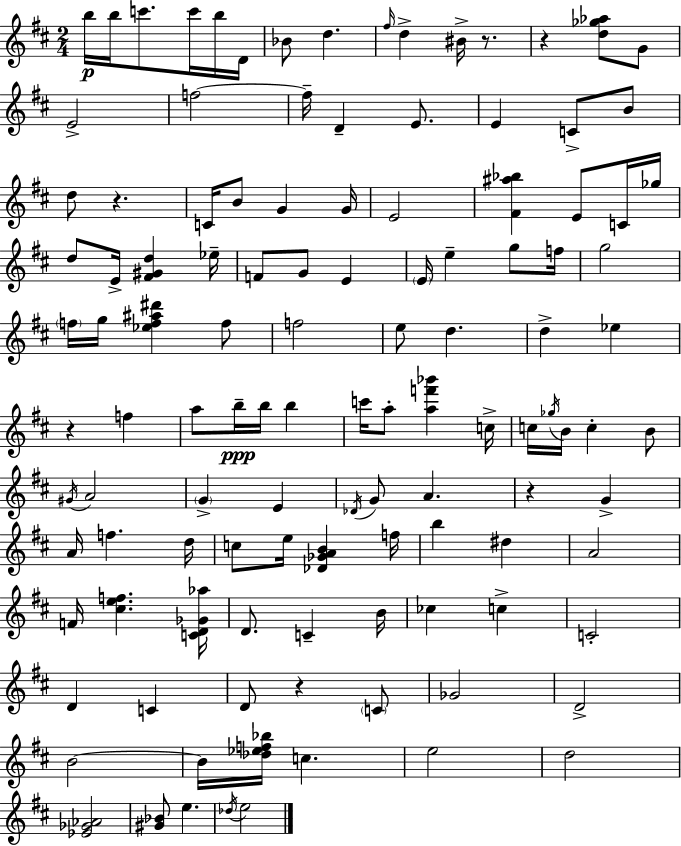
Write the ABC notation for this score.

X:1
T:
M:2/4
L:1/8
K:D
!p!b/2 b/2 =c'3/2 =c'/2 b/2 D/2 | _B d3 | {f/2} !accent!d2 !accent!^B/2 z3/2 | z2 [d_g_a] =G |
!accent!E4 | =f4- | !tenuto!=f/2 !tenuto!D2 E3/2 | E2 !accent!=C B |
d z3 | =C/2 B G2 G/2 | E4 | [F^a_b]2 E =C/2 _g/2 |
d !accent!E/2 [F^Gd]2 !tenuto!_e/2 | =F G E2 | E/2 !tenuto!e2 g =f/2 | g4 |
=f/2 g/2 [_e=f^a^d']2 =f | =f4 | e d3 | !accent!d2 _e2 |
z2 =f2 | a !ppp!!tenuto!b/2 b/2 b2 | =c'/2 .a [a=f'_b']2 !accent!=c/2 | =c/2 {/_g/2} B/2 .=c2 B |
{/^G/2} A4 | !accent!G2 E2 | {/_D/2} G A3 | z2 !accent!G2 |
A/2 =f3 d/2 | =c e/2 [_D_GAB]2 =f/2 | b2 ^d2 | A4 |
=F/2 [ce=f]3 [=CD_G_a]/2 | D3/2 !tenuto!=C2 B/2 | _c2 !accent!=c2 | .=C4 |
D2 =C2 | D z2 =C | _G4 | !accent!D4 |
B4- | B/2 [_d_e=f_b]/2 =c3 | e4 | d4 |
[_E_G_A]4 | [^G_B] e3 | {/_d/2} e4 |]